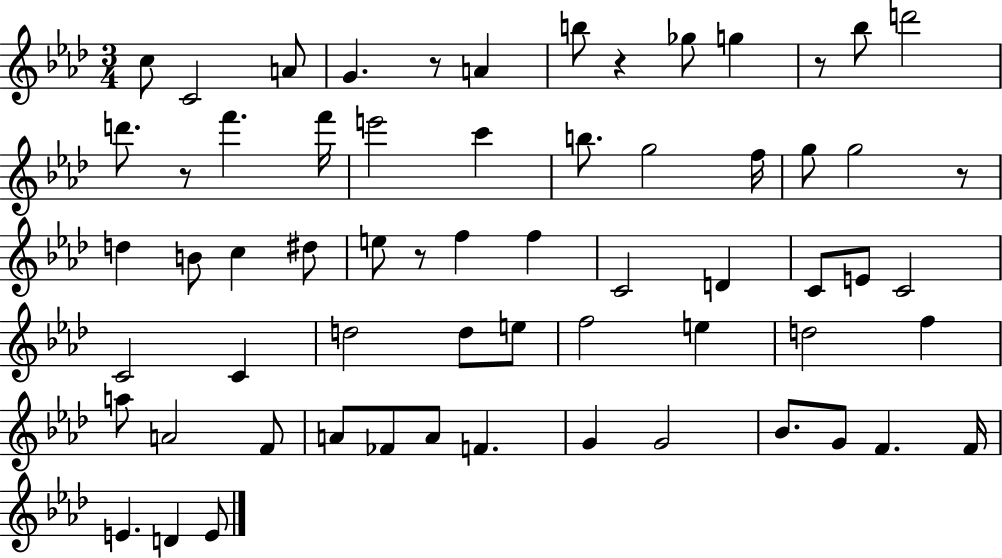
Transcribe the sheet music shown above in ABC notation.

X:1
T:
M:3/4
L:1/8
K:Ab
c C4 =A | G3 z =A2 | =b z2 _g =g2 | z b =d'4 |
=d'3/2 z f'3 f'/2 | =e'4 c'2 | =b3/2 g4 f/2 | g g4 z |
=d2 =B c2 ^d | =e z f2 f2 | C4 =D2 | C =E C4 |
C4 C2 | =d4 =d =e | f4 =e2 | =d4 f2 |
=a =A4 F | =A _F =A =F3 | G2 G4 | B3/2 G F3 F/2 |
=E3 =D2 =E |]